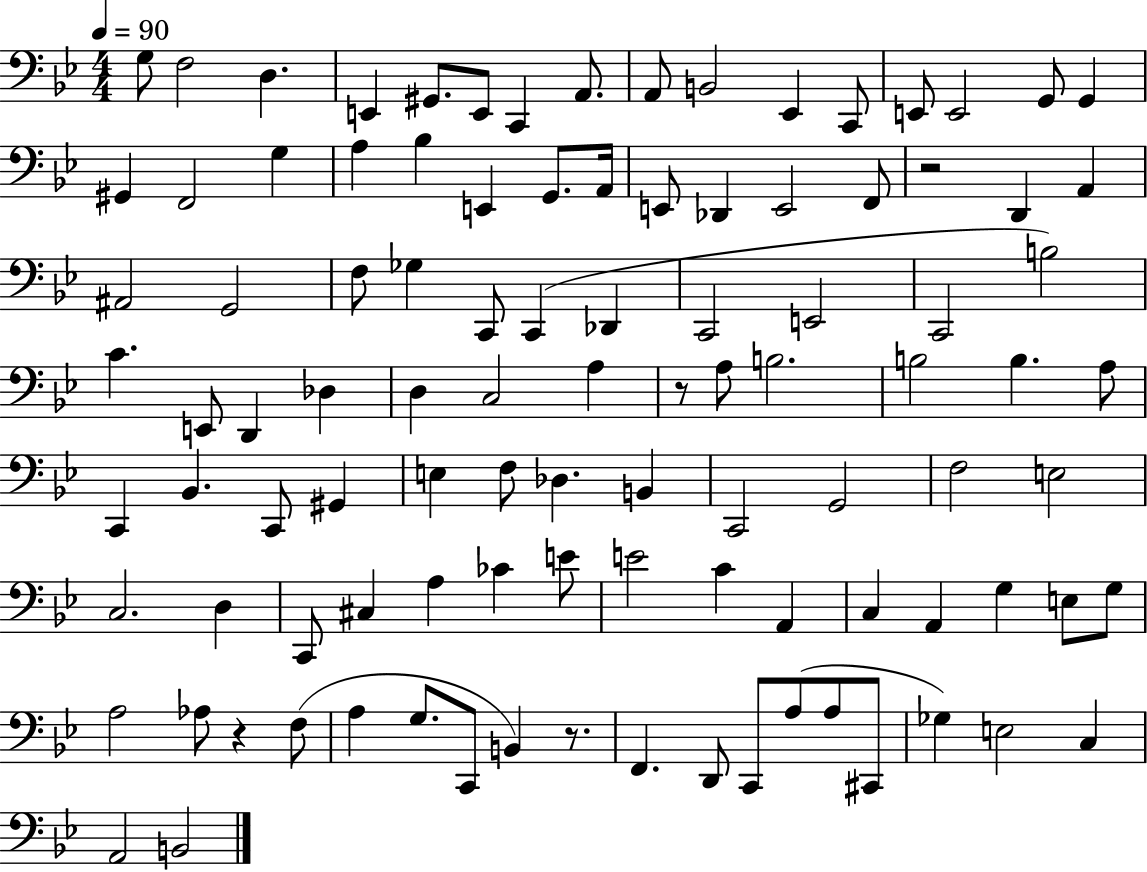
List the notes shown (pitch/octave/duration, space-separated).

G3/e F3/h D3/q. E2/q G#2/e. E2/e C2/q A2/e. A2/e B2/h Eb2/q C2/e E2/e E2/h G2/e G2/q G#2/q F2/h G3/q A3/q Bb3/q E2/q G2/e. A2/s E2/e Db2/q E2/h F2/e R/h D2/q A2/q A#2/h G2/h F3/e Gb3/q C2/e C2/q Db2/q C2/h E2/h C2/h B3/h C4/q. E2/e D2/q Db3/q D3/q C3/h A3/q R/e A3/e B3/h. B3/h B3/q. A3/e C2/q Bb2/q. C2/e G#2/q E3/q F3/e Db3/q. B2/q C2/h G2/h F3/h E3/h C3/h. D3/q C2/e C#3/q A3/q Cb4/q E4/e E4/h C4/q A2/q C3/q A2/q G3/q E3/e G3/e A3/h Ab3/e R/q F3/e A3/q G3/e. C2/e B2/q R/e. F2/q. D2/e C2/e A3/e A3/e C#2/e Gb3/q E3/h C3/q A2/h B2/h